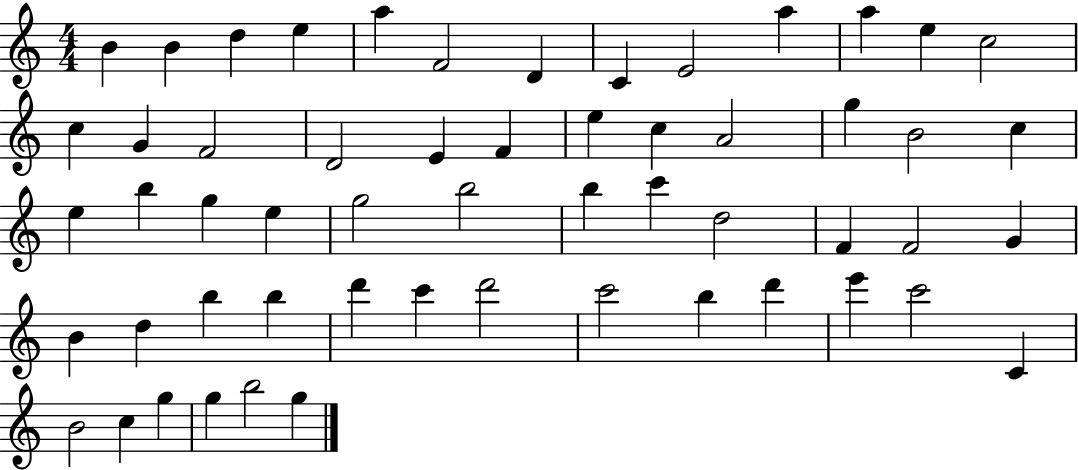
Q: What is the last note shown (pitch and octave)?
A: G5